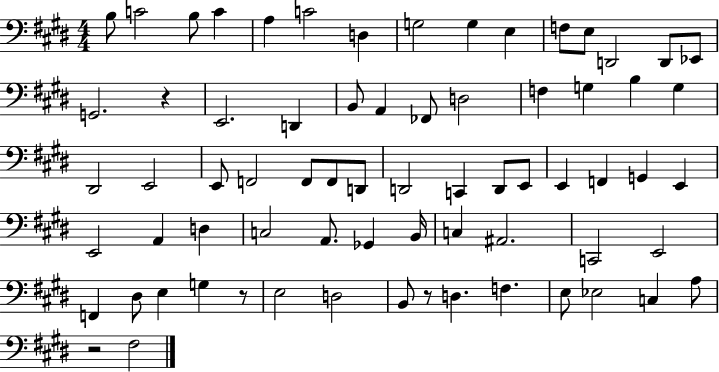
B3/e C4/h B3/e C4/q A3/q C4/h D3/q G3/h G3/q E3/q F3/e E3/e D2/h D2/e Eb2/e G2/h. R/q E2/h. D2/q B2/e A2/q Fb2/e D3/h F3/q G3/q B3/q G3/q D#2/h E2/h E2/e F2/h F2/e F2/e D2/e D2/h C2/q D2/e E2/e E2/q F2/q G2/q E2/q E2/h A2/q D3/q C3/h A2/e. Gb2/q B2/s C3/q A#2/h. C2/h E2/h F2/q D#3/e E3/q G3/q R/e E3/h D3/h B2/e R/e D3/q. F3/q. E3/e Eb3/h C3/q A3/e R/h F#3/h